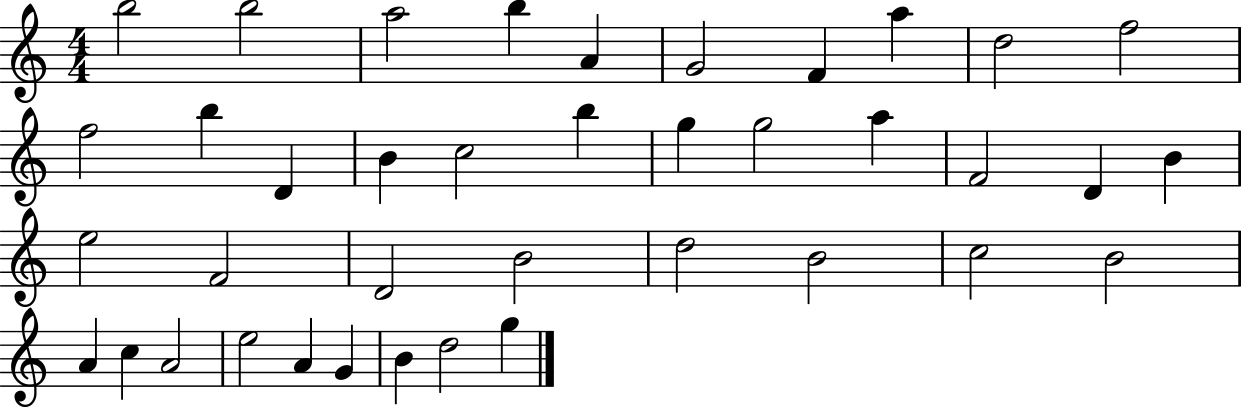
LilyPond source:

{
  \clef treble
  \numericTimeSignature
  \time 4/4
  \key c \major
  b''2 b''2 | a''2 b''4 a'4 | g'2 f'4 a''4 | d''2 f''2 | \break f''2 b''4 d'4 | b'4 c''2 b''4 | g''4 g''2 a''4 | f'2 d'4 b'4 | \break e''2 f'2 | d'2 b'2 | d''2 b'2 | c''2 b'2 | \break a'4 c''4 a'2 | e''2 a'4 g'4 | b'4 d''2 g''4 | \bar "|."
}